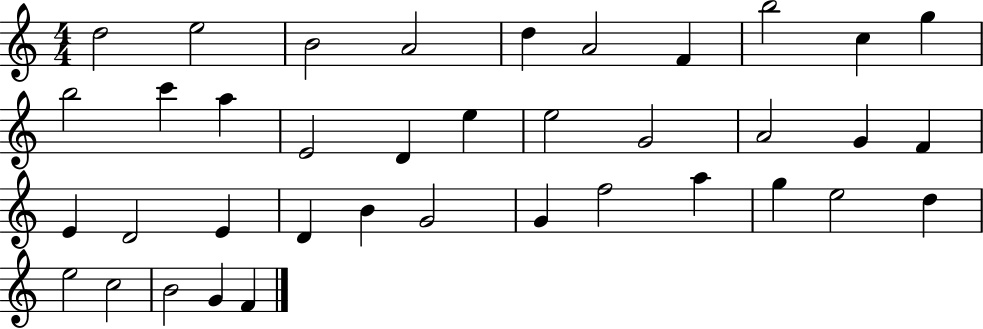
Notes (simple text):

D5/h E5/h B4/h A4/h D5/q A4/h F4/q B5/h C5/q G5/q B5/h C6/q A5/q E4/h D4/q E5/q E5/h G4/h A4/h G4/q F4/q E4/q D4/h E4/q D4/q B4/q G4/h G4/q F5/h A5/q G5/q E5/h D5/q E5/h C5/h B4/h G4/q F4/q